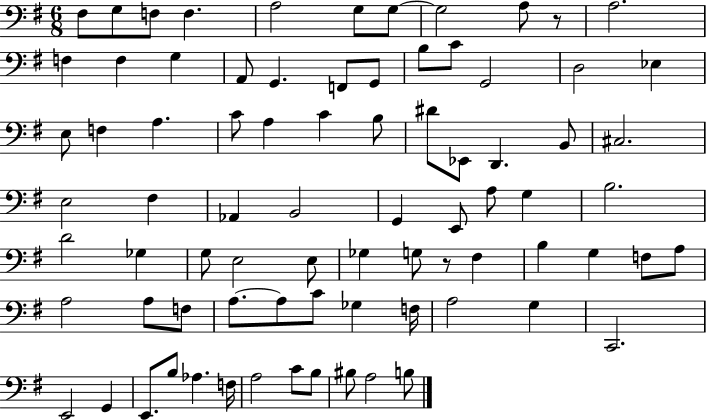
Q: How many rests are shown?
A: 2